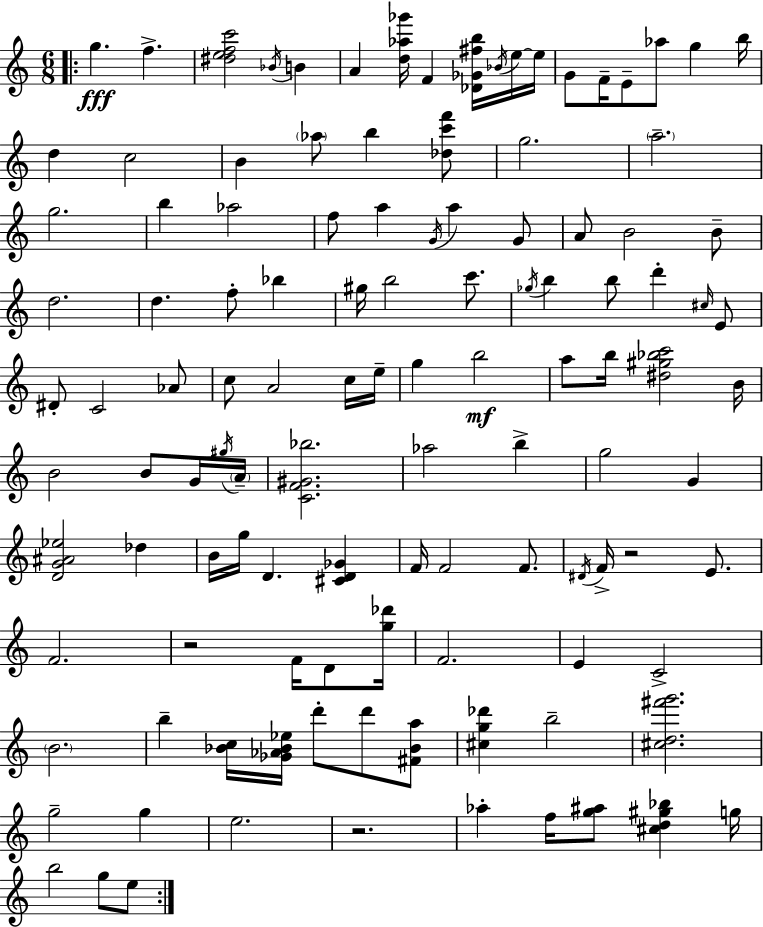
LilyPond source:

{
  \clef treble
  \numericTimeSignature
  \time 6/8
  \key c \major
  \repeat volta 2 { \bar ".|:" g''4.\fff f''4.-> | <dis'' e'' f'' c'''>2 \acciaccatura { bes'16 } b'4 | a'4 <d'' aes'' ges'''>16 f'4 <des' ges' fis'' b''>16 \acciaccatura { bes'16 } e''16~ e''16 | g'8 f'16-- e'8-- aes''8 g''4 b''16 | \break d''4 c''2 | b'4 \parenthesize aes''8 b''4 <des'' c''' f'''>8 | g''2. | \parenthesize a''2.-- | \break g''2. | b''4 aes''2 | f''8 a''4 \acciaccatura { g'16 } a''4 g'8 | a'8 b'2 b'8-- | \break d''2. | d''4. f''8-. bes''4 | gis''16 b''2 c'''8. | \acciaccatura { ges''16 } b''4 b''8 d'''4-. \grace { cis''16 } e'8 | \break dis'8-. c'2 aes'8 | c''8 a'2 c''16 e''16-- | g''4 b''2\mf | a''8 b''16 <dis'' gis'' bes'' c'''>2 b'16 | \break b'2 b'8 g'16 \acciaccatura { gis''16 } \parenthesize a'16-- | <c' f' gis' bes''>2. | aes''2 b''4-> | g''2 g'4 | \break <d' g' ais' ees''>2 des''4 | b'16 g''16 d'4. <cis' d' ges'>4 | f'16 f'2 f'8. | \acciaccatura { dis'16 } f'16-> r2 e'8. | \break f'2. | r2 f'16 d'8 <g'' des'''>16 | f'2. | e'4 c'2-> | \break \parenthesize b'2. | b''4-- <bes' c''>16 <ges' aes' bes' ees''>16 d'''8-. d'''8 <fis' bes' a''>8 | <cis'' g'' des'''>4 b''2-- | <cis'' d'' fis''' g'''>2. | \break g''2-- g''4 | e''2. | r2. | aes''4-. f''16 <g'' ais''>8 <cis'' d'' gis'' bes''>4 g''16 | \break b''2 g''8 e''8 | }
}